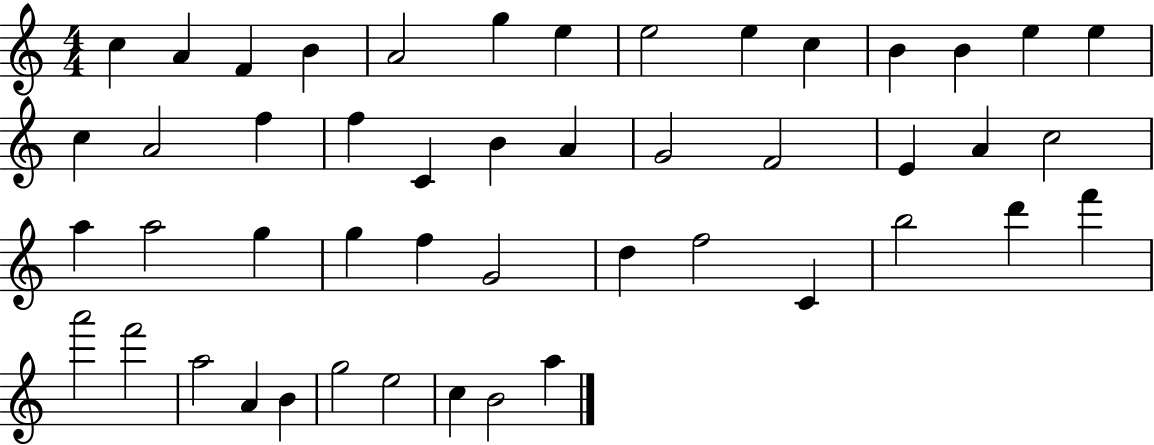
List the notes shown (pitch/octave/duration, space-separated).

C5/q A4/q F4/q B4/q A4/h G5/q E5/q E5/h E5/q C5/q B4/q B4/q E5/q E5/q C5/q A4/h F5/q F5/q C4/q B4/q A4/q G4/h F4/h E4/q A4/q C5/h A5/q A5/h G5/q G5/q F5/q G4/h D5/q F5/h C4/q B5/h D6/q F6/q A6/h F6/h A5/h A4/q B4/q G5/h E5/h C5/q B4/h A5/q